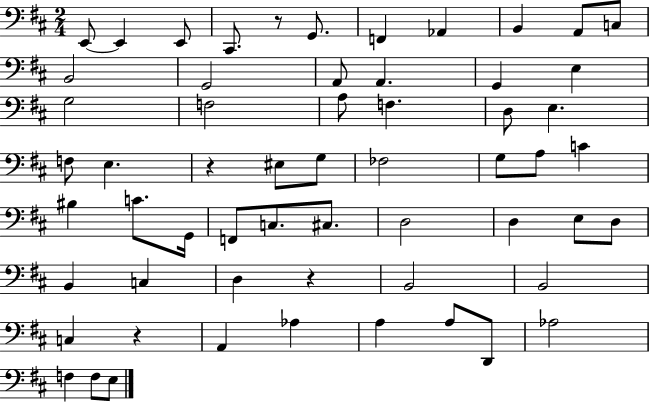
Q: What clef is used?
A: bass